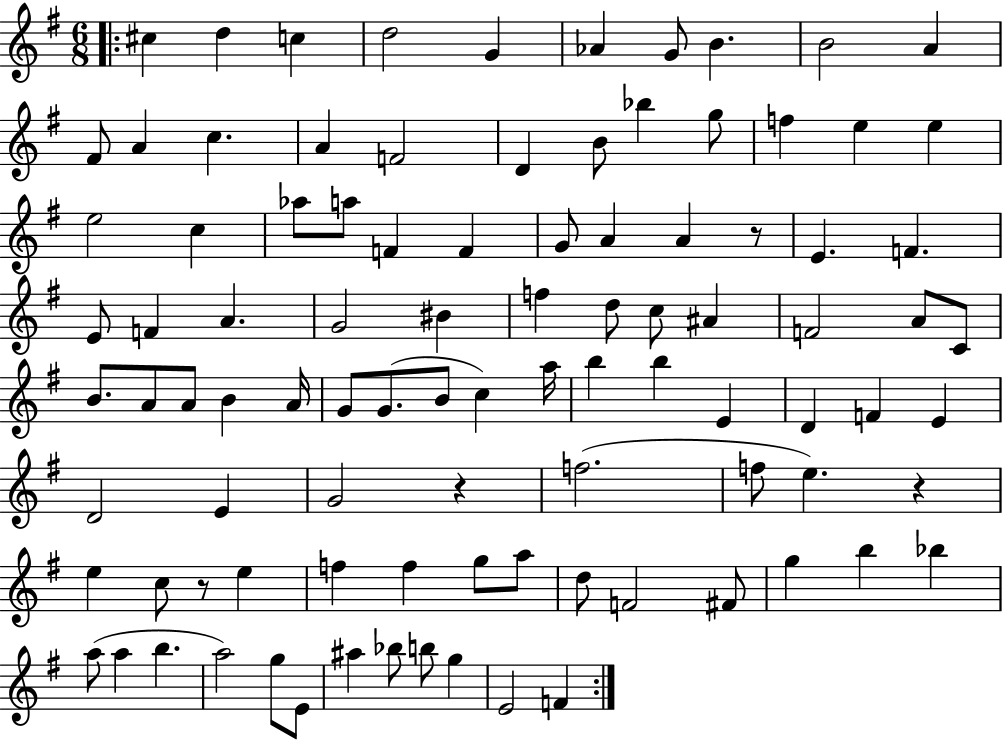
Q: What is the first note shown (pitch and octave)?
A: C#5